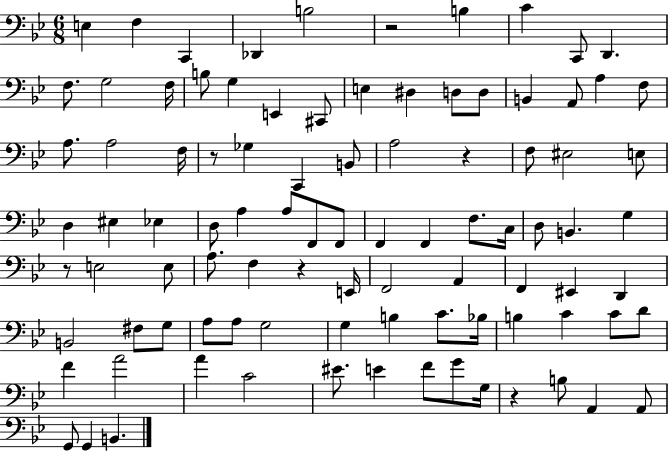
X:1
T:
M:6/8
L:1/8
K:Bb clef=bass
=E,2 F,2 C,,2 | _D,,2 =B,4 | z4 =B,2 | C2 C,, D,,3 |
F,3/2 G,4 F,/2 | =B, G,2 =E,,2 ^C,, | =E,2 ^D,2 =D, =D, | =B,,2 A,, A,2 F, |
A,3/2 A,4 F,/2 | z _G,2 C,,2 =B,, | A,4 z2 | F, ^E,4 =E, |
D,2 ^E,2 _E,2 | D, A,2 A, F,, F,, | F,,2 F,,2 F,3/2 C,/2 | D, =B,,3 G,2 |
z =E,4 =E, | A,3/2 F,2 z2 =E,,/2 | F,,4 A,,2 | F,,2 ^E,,2 D,,2 |
=B,,4 ^F, G, | A, A, G,4 | G,2 =B,2 C3/2 _B,/2 | =B,2 C2 C D |
F2 A4 | A2 C4 | ^E3/2 =E2 F G G,/2 | z2 =B, A,,2 A,, |
G,, G,,2 =B,,3 |]